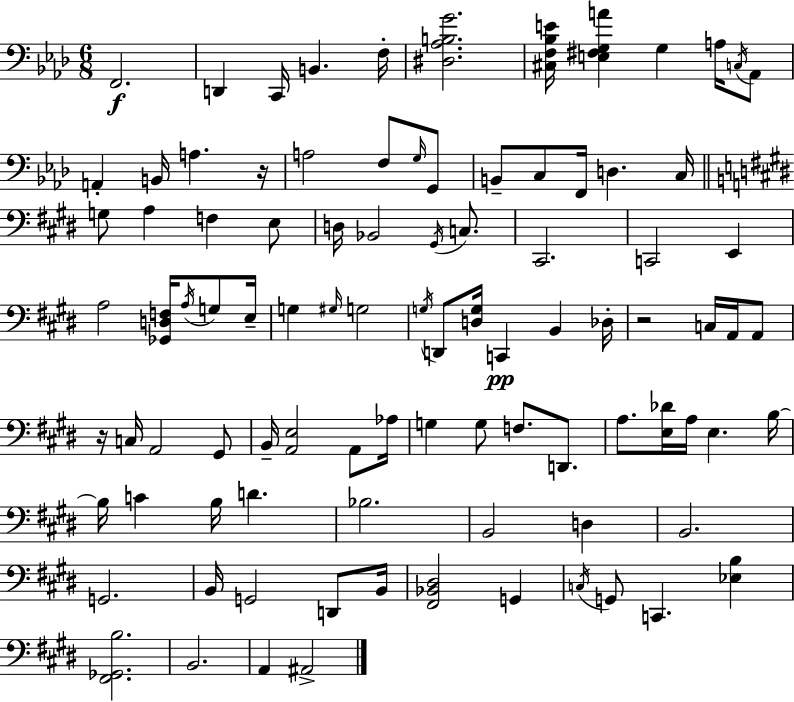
X:1
T:
M:6/8
L:1/8
K:Fm clef=bass
!f!F,,6 | =D,,2 C,,/2 =B,,3 .F,/2 | [^D,A,=B,G]6 | [^C,F,B,=E]/2 [=E,^F,G,=A]2 G,2 =A,/2 {/=C,/2} _A,, |
.=A,,2 =B,,/2 =A,3 z/2 | =A,4 F, {G,/2} G,, | !tenuto!=B,, C, F,,/2 =D,3 C,/2 ||
K:E clef=bass
=G, A,2 =F,2 E, | =D,/2 _B,,4 {/G,,/2} =C,3/2 | C,,6 | =C,,4 E,,2 |
A,4 [_G,,=D,=F,]/2 {/A,/2} =G, !tenuto!E,/2 | =G,2 {^G,/2} =G,4 | {/=G,/2} =D,, [=D,=G,]/2 !pp!=C,,2 B,,2 ._D,/2 | z4 =C,/2 A,,/2 A,, |
z/2 =C,/2 A,,4 G,, | !tenuto!B,,/2 [A,,E,]4 A,, _A,/2 | =G,2 =G, =F,3/2 =D,,3/2 | A,3/2 [E,_D]/2 A,/2 E,3 B,/2- |
B,/2 =C2 B,/2 =D3 | _B,6 | B,,4 =D,2 | B,,6 |
=G,,6 | B,,/2 =G,,4 =D,, B,,/2 | [F,,_B,,D,]4 =G,,2 | {/=C,/2} =G,, =C,,3 [_E,B,]2 |
[F,,_G,,B,]6 | B,,6 | A,,2 !accent!^A,,4 |]